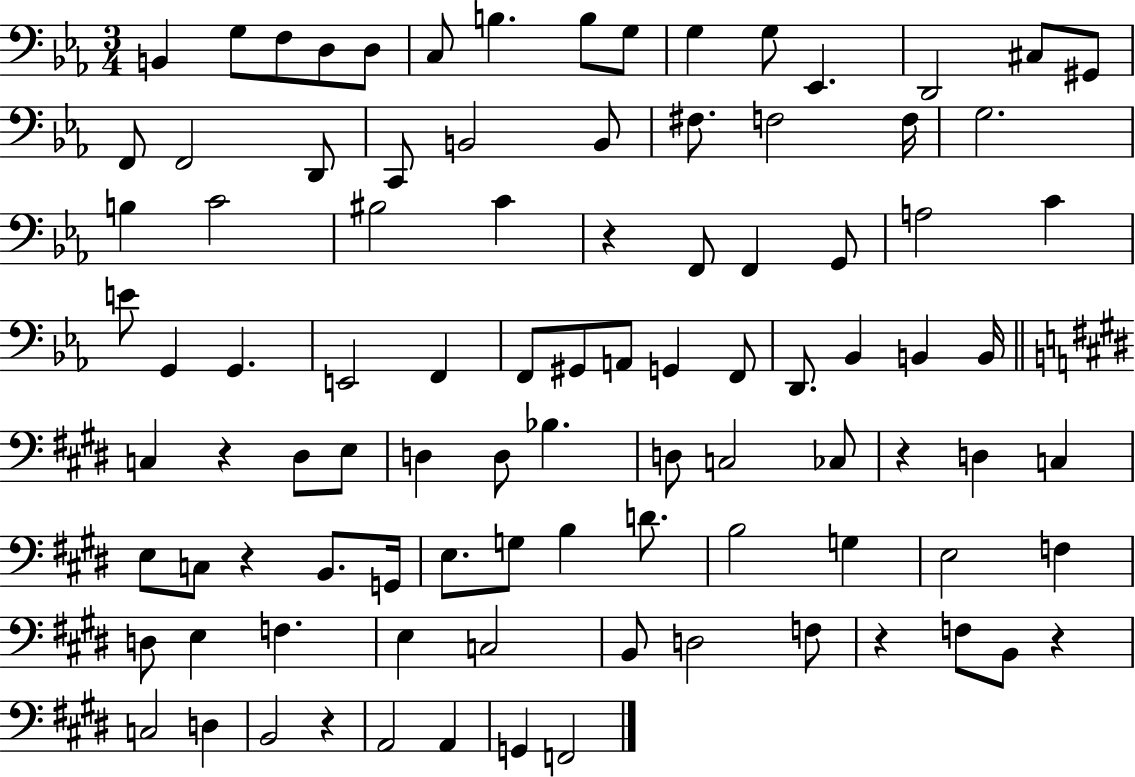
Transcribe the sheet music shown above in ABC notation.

X:1
T:
M:3/4
L:1/8
K:Eb clef=bass
=B,,2 G, F, D, D, | C, =B,3 =B, G, | G,2 G, E,,3 | D,,4 ^C, ^G,, |
F,, F,,4 D,, | C,, =B,,4 =B,, | ^F,3/2 =F,4 =F,/2 | G,6 |
=B,2 C4 | ^B,4 C2 | z2 F,, F,,2 G,, | =A,4 C2 |
=E G,,2 G,,3 | =E,,4 F,,2 | F,, ^G,, =A,, =G,,2 F,, | D,,3/2 B,,2 =B,,2 =B,,/2 ||
K:E clef=bass
=C,2 z2 D, E, | =D,2 =D, _B,3 | =D, =C,4 _C, | z2 =D,2 =C,2 |
E, =C, z2 B,,3/2 =G,,/2 | E,3/2 =G, B,2 =D3/2 | B,4 =G,2 | E,4 =F,2 |
=D, E,2 =F,3 | E,2 =C,4 | B,, =D,4 =F, | z2 =F, B,, z2 |
=C,4 =D,2 | B,,4 z2 | A,,4 A,,2 | =G,,2 =F,,4 |]